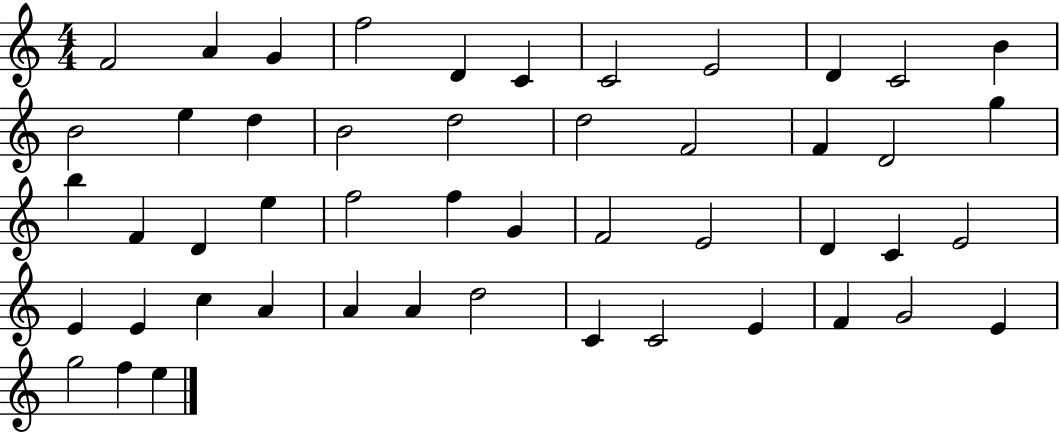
{
  \clef treble
  \numericTimeSignature
  \time 4/4
  \key c \major
  f'2 a'4 g'4 | f''2 d'4 c'4 | c'2 e'2 | d'4 c'2 b'4 | \break b'2 e''4 d''4 | b'2 d''2 | d''2 f'2 | f'4 d'2 g''4 | \break b''4 f'4 d'4 e''4 | f''2 f''4 g'4 | f'2 e'2 | d'4 c'4 e'2 | \break e'4 e'4 c''4 a'4 | a'4 a'4 d''2 | c'4 c'2 e'4 | f'4 g'2 e'4 | \break g''2 f''4 e''4 | \bar "|."
}